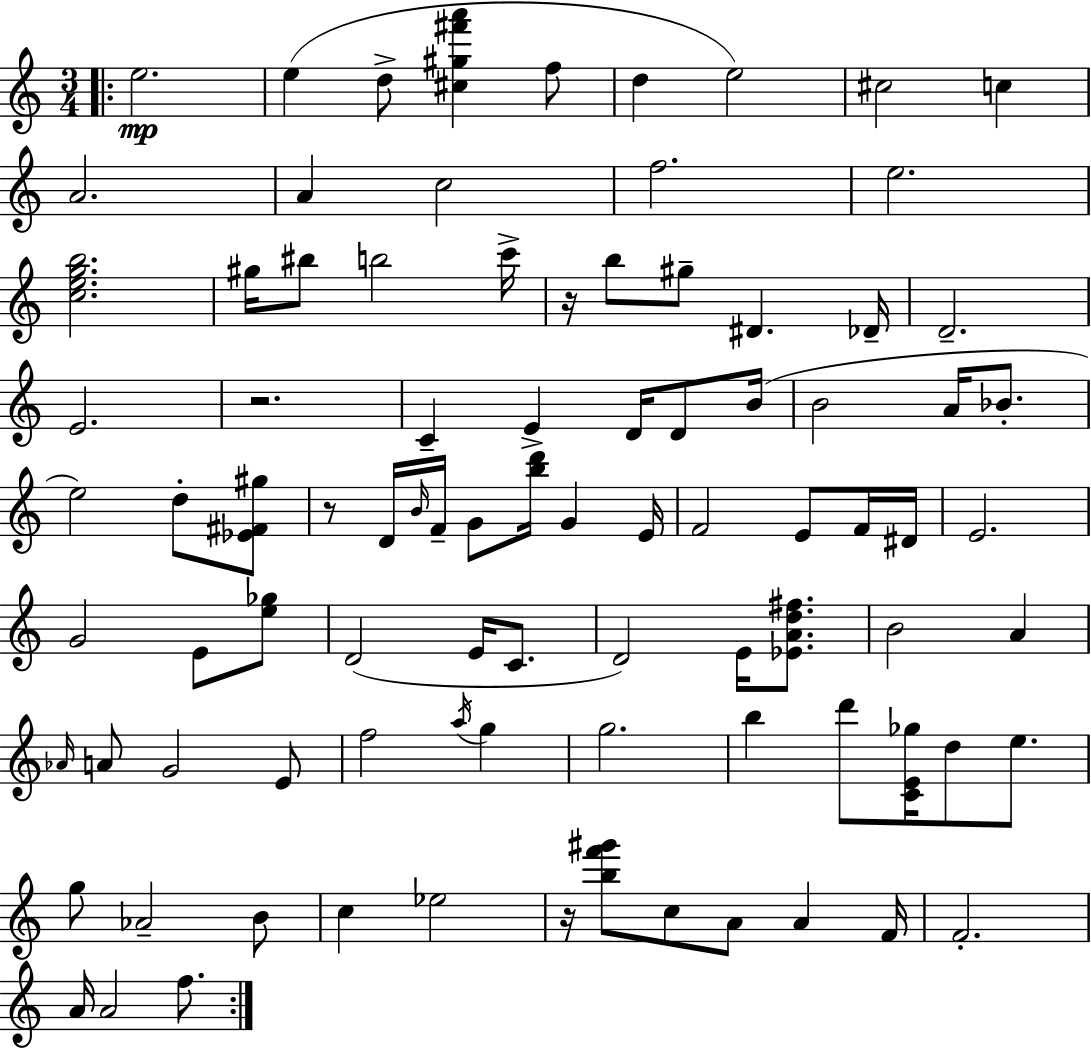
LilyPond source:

{
  \clef treble
  \numericTimeSignature
  \time 3/4
  \key a \minor
  \repeat volta 2 { \bar ".|:" e''2.\mp | e''4( d''8-> <cis'' gis'' fis''' a'''>4 f''8 | d''4 e''2) | cis''2 c''4 | \break a'2. | a'4 c''2 | f''2. | e''2. | \break <c'' e'' g'' b''>2. | gis''16 bis''8 b''2 c'''16-> | r16 b''8 gis''8-- dis'4. des'16-- | d'2.-- | \break e'2. | r2. | c'4-- e'4-> d'16 d'8 b'16( | b'2 a'16 bes'8.-. | \break e''2) d''8-. <ees' fis' gis''>8 | r8 d'16 \grace { b'16 } f'16-- g'8 <b'' d'''>16 g'4 e'16 | f'2 e'8 f'16 dis'16 | e'2. | \break g'2 e'8 <e'' ges''>8 | d'2( e'16 c'8. | d'2) e'16 <ees' a' d'' fis''>8. | b'2 a'4 | \break \grace { aes'16 } a'8 g'2 e'8 | f''2 \acciaccatura { a''16 } g''4 | g''2. | b''4 d'''8 <c' e' ges''>16 d''8 e''8. | \break g''8 aes'2-- b'8 | c''4 ees''2 | r16 <b'' f''' gis'''>8 c''8 a'8 a'4 f'16 | f'2.-. | \break a'16 a'2 f''8. | }
}